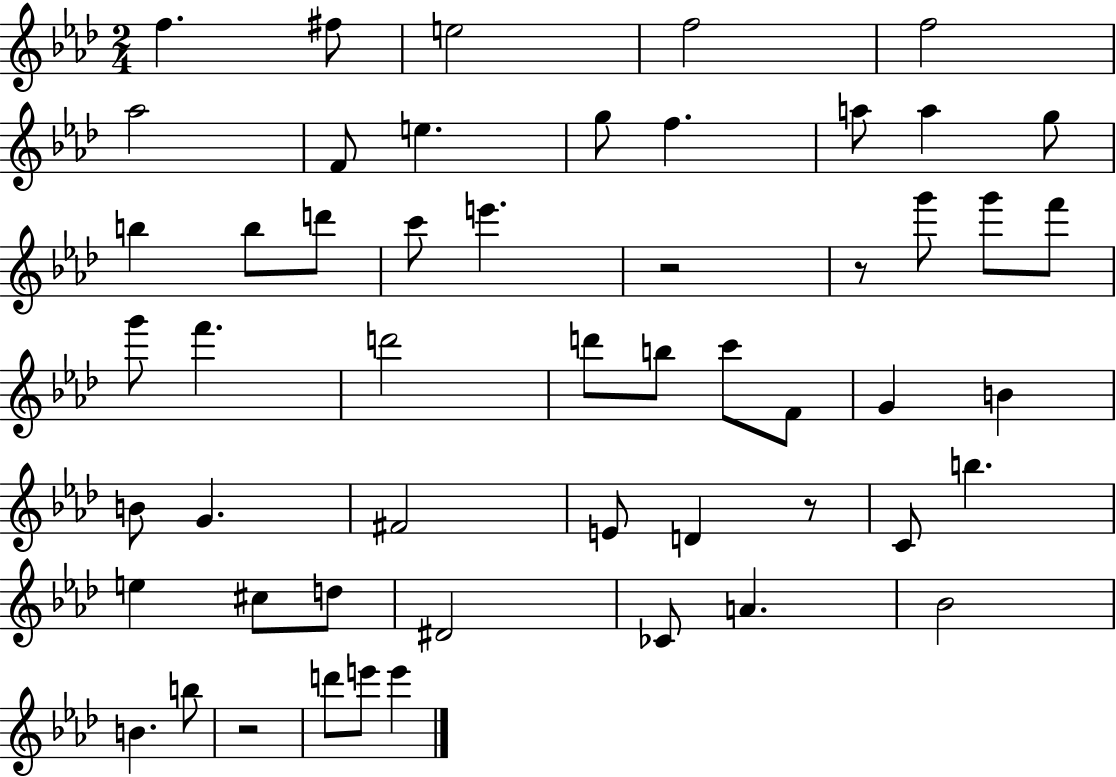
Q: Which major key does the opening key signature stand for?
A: Ab major